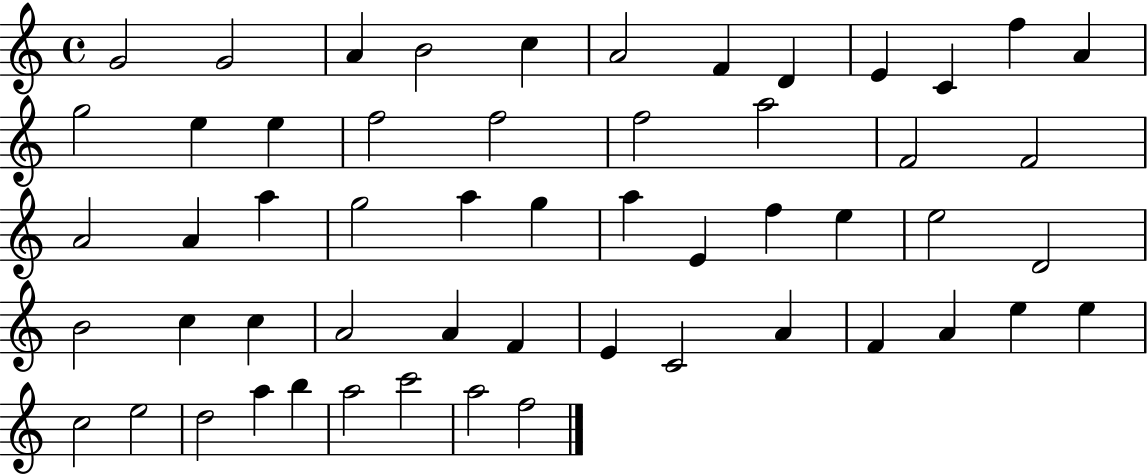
X:1
T:
M:C
L:1/8
K:C
G4 G4 | A2 B4 c2 | A4 F2 D2 | E2 C2 f2 A2 |
g4 e2 e2 | f4 f4 | f4 a4 | F4 F4 |
A4 A2 a2 | g4 a2 g2 | a2 E2 f2 e2 | e4 D4 |
B4 c2 c2 | A4 A2 F2 | E2 C4 A2 | F2 A2 e2 e2 |
c4 e4 | d4 a2 b2 | a4 c'4 | a4 f4 |]